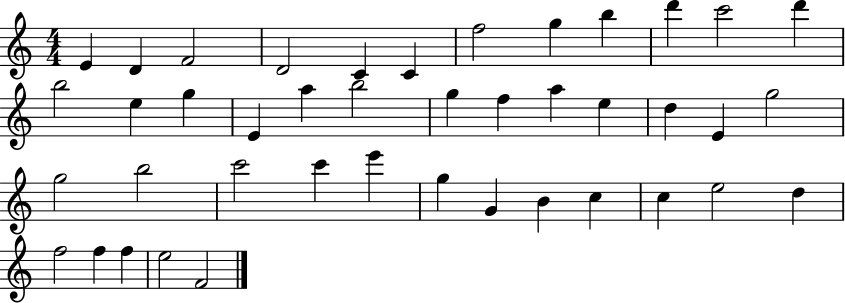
E4/q D4/q F4/h D4/h C4/q C4/q F5/h G5/q B5/q D6/q C6/h D6/q B5/h E5/q G5/q E4/q A5/q B5/h G5/q F5/q A5/q E5/q D5/q E4/q G5/h G5/h B5/h C6/h C6/q E6/q G5/q G4/q B4/q C5/q C5/q E5/h D5/q F5/h F5/q F5/q E5/h F4/h